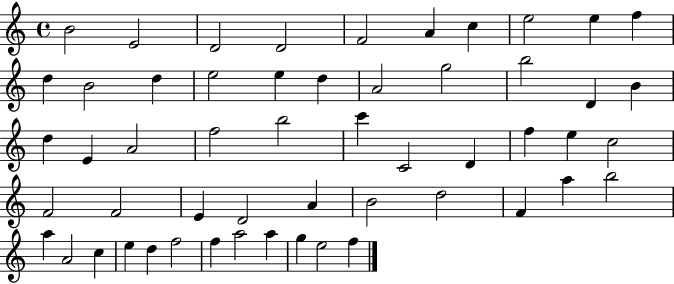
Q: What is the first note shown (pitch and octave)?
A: B4